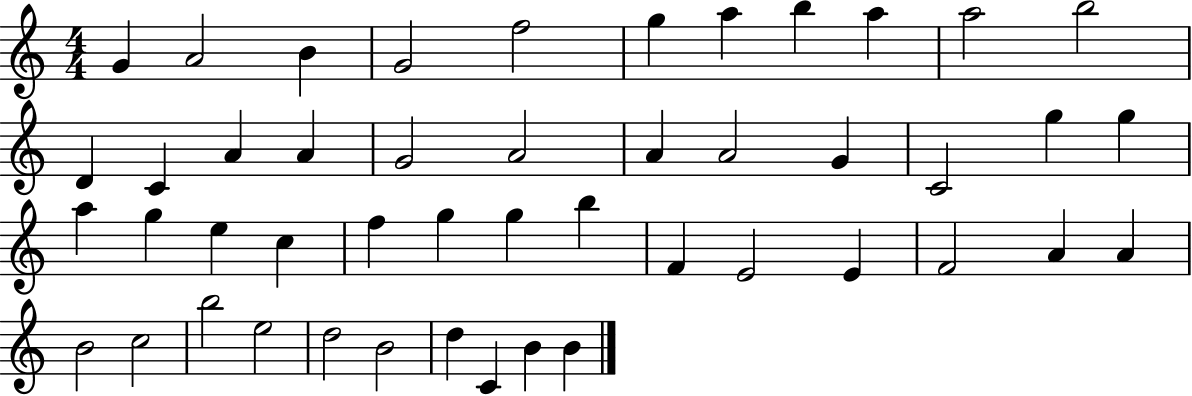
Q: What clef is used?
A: treble